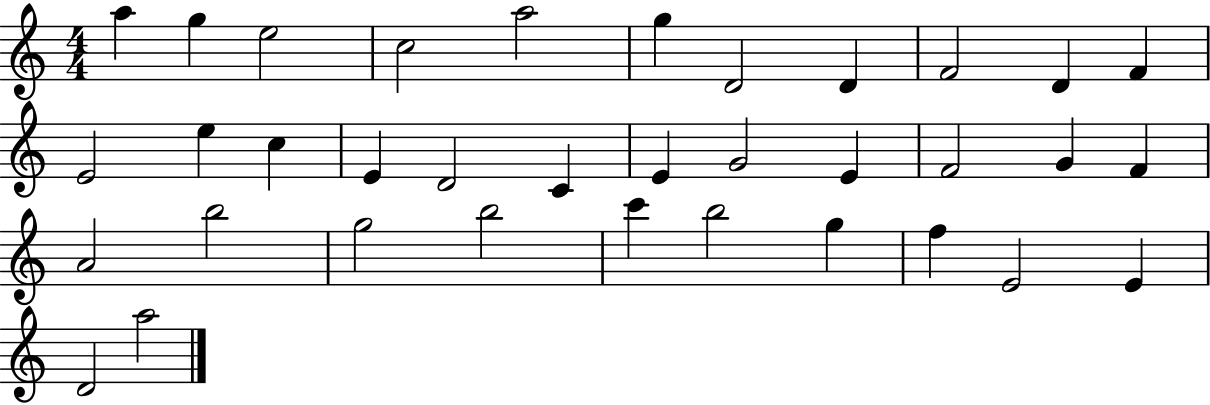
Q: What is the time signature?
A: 4/4